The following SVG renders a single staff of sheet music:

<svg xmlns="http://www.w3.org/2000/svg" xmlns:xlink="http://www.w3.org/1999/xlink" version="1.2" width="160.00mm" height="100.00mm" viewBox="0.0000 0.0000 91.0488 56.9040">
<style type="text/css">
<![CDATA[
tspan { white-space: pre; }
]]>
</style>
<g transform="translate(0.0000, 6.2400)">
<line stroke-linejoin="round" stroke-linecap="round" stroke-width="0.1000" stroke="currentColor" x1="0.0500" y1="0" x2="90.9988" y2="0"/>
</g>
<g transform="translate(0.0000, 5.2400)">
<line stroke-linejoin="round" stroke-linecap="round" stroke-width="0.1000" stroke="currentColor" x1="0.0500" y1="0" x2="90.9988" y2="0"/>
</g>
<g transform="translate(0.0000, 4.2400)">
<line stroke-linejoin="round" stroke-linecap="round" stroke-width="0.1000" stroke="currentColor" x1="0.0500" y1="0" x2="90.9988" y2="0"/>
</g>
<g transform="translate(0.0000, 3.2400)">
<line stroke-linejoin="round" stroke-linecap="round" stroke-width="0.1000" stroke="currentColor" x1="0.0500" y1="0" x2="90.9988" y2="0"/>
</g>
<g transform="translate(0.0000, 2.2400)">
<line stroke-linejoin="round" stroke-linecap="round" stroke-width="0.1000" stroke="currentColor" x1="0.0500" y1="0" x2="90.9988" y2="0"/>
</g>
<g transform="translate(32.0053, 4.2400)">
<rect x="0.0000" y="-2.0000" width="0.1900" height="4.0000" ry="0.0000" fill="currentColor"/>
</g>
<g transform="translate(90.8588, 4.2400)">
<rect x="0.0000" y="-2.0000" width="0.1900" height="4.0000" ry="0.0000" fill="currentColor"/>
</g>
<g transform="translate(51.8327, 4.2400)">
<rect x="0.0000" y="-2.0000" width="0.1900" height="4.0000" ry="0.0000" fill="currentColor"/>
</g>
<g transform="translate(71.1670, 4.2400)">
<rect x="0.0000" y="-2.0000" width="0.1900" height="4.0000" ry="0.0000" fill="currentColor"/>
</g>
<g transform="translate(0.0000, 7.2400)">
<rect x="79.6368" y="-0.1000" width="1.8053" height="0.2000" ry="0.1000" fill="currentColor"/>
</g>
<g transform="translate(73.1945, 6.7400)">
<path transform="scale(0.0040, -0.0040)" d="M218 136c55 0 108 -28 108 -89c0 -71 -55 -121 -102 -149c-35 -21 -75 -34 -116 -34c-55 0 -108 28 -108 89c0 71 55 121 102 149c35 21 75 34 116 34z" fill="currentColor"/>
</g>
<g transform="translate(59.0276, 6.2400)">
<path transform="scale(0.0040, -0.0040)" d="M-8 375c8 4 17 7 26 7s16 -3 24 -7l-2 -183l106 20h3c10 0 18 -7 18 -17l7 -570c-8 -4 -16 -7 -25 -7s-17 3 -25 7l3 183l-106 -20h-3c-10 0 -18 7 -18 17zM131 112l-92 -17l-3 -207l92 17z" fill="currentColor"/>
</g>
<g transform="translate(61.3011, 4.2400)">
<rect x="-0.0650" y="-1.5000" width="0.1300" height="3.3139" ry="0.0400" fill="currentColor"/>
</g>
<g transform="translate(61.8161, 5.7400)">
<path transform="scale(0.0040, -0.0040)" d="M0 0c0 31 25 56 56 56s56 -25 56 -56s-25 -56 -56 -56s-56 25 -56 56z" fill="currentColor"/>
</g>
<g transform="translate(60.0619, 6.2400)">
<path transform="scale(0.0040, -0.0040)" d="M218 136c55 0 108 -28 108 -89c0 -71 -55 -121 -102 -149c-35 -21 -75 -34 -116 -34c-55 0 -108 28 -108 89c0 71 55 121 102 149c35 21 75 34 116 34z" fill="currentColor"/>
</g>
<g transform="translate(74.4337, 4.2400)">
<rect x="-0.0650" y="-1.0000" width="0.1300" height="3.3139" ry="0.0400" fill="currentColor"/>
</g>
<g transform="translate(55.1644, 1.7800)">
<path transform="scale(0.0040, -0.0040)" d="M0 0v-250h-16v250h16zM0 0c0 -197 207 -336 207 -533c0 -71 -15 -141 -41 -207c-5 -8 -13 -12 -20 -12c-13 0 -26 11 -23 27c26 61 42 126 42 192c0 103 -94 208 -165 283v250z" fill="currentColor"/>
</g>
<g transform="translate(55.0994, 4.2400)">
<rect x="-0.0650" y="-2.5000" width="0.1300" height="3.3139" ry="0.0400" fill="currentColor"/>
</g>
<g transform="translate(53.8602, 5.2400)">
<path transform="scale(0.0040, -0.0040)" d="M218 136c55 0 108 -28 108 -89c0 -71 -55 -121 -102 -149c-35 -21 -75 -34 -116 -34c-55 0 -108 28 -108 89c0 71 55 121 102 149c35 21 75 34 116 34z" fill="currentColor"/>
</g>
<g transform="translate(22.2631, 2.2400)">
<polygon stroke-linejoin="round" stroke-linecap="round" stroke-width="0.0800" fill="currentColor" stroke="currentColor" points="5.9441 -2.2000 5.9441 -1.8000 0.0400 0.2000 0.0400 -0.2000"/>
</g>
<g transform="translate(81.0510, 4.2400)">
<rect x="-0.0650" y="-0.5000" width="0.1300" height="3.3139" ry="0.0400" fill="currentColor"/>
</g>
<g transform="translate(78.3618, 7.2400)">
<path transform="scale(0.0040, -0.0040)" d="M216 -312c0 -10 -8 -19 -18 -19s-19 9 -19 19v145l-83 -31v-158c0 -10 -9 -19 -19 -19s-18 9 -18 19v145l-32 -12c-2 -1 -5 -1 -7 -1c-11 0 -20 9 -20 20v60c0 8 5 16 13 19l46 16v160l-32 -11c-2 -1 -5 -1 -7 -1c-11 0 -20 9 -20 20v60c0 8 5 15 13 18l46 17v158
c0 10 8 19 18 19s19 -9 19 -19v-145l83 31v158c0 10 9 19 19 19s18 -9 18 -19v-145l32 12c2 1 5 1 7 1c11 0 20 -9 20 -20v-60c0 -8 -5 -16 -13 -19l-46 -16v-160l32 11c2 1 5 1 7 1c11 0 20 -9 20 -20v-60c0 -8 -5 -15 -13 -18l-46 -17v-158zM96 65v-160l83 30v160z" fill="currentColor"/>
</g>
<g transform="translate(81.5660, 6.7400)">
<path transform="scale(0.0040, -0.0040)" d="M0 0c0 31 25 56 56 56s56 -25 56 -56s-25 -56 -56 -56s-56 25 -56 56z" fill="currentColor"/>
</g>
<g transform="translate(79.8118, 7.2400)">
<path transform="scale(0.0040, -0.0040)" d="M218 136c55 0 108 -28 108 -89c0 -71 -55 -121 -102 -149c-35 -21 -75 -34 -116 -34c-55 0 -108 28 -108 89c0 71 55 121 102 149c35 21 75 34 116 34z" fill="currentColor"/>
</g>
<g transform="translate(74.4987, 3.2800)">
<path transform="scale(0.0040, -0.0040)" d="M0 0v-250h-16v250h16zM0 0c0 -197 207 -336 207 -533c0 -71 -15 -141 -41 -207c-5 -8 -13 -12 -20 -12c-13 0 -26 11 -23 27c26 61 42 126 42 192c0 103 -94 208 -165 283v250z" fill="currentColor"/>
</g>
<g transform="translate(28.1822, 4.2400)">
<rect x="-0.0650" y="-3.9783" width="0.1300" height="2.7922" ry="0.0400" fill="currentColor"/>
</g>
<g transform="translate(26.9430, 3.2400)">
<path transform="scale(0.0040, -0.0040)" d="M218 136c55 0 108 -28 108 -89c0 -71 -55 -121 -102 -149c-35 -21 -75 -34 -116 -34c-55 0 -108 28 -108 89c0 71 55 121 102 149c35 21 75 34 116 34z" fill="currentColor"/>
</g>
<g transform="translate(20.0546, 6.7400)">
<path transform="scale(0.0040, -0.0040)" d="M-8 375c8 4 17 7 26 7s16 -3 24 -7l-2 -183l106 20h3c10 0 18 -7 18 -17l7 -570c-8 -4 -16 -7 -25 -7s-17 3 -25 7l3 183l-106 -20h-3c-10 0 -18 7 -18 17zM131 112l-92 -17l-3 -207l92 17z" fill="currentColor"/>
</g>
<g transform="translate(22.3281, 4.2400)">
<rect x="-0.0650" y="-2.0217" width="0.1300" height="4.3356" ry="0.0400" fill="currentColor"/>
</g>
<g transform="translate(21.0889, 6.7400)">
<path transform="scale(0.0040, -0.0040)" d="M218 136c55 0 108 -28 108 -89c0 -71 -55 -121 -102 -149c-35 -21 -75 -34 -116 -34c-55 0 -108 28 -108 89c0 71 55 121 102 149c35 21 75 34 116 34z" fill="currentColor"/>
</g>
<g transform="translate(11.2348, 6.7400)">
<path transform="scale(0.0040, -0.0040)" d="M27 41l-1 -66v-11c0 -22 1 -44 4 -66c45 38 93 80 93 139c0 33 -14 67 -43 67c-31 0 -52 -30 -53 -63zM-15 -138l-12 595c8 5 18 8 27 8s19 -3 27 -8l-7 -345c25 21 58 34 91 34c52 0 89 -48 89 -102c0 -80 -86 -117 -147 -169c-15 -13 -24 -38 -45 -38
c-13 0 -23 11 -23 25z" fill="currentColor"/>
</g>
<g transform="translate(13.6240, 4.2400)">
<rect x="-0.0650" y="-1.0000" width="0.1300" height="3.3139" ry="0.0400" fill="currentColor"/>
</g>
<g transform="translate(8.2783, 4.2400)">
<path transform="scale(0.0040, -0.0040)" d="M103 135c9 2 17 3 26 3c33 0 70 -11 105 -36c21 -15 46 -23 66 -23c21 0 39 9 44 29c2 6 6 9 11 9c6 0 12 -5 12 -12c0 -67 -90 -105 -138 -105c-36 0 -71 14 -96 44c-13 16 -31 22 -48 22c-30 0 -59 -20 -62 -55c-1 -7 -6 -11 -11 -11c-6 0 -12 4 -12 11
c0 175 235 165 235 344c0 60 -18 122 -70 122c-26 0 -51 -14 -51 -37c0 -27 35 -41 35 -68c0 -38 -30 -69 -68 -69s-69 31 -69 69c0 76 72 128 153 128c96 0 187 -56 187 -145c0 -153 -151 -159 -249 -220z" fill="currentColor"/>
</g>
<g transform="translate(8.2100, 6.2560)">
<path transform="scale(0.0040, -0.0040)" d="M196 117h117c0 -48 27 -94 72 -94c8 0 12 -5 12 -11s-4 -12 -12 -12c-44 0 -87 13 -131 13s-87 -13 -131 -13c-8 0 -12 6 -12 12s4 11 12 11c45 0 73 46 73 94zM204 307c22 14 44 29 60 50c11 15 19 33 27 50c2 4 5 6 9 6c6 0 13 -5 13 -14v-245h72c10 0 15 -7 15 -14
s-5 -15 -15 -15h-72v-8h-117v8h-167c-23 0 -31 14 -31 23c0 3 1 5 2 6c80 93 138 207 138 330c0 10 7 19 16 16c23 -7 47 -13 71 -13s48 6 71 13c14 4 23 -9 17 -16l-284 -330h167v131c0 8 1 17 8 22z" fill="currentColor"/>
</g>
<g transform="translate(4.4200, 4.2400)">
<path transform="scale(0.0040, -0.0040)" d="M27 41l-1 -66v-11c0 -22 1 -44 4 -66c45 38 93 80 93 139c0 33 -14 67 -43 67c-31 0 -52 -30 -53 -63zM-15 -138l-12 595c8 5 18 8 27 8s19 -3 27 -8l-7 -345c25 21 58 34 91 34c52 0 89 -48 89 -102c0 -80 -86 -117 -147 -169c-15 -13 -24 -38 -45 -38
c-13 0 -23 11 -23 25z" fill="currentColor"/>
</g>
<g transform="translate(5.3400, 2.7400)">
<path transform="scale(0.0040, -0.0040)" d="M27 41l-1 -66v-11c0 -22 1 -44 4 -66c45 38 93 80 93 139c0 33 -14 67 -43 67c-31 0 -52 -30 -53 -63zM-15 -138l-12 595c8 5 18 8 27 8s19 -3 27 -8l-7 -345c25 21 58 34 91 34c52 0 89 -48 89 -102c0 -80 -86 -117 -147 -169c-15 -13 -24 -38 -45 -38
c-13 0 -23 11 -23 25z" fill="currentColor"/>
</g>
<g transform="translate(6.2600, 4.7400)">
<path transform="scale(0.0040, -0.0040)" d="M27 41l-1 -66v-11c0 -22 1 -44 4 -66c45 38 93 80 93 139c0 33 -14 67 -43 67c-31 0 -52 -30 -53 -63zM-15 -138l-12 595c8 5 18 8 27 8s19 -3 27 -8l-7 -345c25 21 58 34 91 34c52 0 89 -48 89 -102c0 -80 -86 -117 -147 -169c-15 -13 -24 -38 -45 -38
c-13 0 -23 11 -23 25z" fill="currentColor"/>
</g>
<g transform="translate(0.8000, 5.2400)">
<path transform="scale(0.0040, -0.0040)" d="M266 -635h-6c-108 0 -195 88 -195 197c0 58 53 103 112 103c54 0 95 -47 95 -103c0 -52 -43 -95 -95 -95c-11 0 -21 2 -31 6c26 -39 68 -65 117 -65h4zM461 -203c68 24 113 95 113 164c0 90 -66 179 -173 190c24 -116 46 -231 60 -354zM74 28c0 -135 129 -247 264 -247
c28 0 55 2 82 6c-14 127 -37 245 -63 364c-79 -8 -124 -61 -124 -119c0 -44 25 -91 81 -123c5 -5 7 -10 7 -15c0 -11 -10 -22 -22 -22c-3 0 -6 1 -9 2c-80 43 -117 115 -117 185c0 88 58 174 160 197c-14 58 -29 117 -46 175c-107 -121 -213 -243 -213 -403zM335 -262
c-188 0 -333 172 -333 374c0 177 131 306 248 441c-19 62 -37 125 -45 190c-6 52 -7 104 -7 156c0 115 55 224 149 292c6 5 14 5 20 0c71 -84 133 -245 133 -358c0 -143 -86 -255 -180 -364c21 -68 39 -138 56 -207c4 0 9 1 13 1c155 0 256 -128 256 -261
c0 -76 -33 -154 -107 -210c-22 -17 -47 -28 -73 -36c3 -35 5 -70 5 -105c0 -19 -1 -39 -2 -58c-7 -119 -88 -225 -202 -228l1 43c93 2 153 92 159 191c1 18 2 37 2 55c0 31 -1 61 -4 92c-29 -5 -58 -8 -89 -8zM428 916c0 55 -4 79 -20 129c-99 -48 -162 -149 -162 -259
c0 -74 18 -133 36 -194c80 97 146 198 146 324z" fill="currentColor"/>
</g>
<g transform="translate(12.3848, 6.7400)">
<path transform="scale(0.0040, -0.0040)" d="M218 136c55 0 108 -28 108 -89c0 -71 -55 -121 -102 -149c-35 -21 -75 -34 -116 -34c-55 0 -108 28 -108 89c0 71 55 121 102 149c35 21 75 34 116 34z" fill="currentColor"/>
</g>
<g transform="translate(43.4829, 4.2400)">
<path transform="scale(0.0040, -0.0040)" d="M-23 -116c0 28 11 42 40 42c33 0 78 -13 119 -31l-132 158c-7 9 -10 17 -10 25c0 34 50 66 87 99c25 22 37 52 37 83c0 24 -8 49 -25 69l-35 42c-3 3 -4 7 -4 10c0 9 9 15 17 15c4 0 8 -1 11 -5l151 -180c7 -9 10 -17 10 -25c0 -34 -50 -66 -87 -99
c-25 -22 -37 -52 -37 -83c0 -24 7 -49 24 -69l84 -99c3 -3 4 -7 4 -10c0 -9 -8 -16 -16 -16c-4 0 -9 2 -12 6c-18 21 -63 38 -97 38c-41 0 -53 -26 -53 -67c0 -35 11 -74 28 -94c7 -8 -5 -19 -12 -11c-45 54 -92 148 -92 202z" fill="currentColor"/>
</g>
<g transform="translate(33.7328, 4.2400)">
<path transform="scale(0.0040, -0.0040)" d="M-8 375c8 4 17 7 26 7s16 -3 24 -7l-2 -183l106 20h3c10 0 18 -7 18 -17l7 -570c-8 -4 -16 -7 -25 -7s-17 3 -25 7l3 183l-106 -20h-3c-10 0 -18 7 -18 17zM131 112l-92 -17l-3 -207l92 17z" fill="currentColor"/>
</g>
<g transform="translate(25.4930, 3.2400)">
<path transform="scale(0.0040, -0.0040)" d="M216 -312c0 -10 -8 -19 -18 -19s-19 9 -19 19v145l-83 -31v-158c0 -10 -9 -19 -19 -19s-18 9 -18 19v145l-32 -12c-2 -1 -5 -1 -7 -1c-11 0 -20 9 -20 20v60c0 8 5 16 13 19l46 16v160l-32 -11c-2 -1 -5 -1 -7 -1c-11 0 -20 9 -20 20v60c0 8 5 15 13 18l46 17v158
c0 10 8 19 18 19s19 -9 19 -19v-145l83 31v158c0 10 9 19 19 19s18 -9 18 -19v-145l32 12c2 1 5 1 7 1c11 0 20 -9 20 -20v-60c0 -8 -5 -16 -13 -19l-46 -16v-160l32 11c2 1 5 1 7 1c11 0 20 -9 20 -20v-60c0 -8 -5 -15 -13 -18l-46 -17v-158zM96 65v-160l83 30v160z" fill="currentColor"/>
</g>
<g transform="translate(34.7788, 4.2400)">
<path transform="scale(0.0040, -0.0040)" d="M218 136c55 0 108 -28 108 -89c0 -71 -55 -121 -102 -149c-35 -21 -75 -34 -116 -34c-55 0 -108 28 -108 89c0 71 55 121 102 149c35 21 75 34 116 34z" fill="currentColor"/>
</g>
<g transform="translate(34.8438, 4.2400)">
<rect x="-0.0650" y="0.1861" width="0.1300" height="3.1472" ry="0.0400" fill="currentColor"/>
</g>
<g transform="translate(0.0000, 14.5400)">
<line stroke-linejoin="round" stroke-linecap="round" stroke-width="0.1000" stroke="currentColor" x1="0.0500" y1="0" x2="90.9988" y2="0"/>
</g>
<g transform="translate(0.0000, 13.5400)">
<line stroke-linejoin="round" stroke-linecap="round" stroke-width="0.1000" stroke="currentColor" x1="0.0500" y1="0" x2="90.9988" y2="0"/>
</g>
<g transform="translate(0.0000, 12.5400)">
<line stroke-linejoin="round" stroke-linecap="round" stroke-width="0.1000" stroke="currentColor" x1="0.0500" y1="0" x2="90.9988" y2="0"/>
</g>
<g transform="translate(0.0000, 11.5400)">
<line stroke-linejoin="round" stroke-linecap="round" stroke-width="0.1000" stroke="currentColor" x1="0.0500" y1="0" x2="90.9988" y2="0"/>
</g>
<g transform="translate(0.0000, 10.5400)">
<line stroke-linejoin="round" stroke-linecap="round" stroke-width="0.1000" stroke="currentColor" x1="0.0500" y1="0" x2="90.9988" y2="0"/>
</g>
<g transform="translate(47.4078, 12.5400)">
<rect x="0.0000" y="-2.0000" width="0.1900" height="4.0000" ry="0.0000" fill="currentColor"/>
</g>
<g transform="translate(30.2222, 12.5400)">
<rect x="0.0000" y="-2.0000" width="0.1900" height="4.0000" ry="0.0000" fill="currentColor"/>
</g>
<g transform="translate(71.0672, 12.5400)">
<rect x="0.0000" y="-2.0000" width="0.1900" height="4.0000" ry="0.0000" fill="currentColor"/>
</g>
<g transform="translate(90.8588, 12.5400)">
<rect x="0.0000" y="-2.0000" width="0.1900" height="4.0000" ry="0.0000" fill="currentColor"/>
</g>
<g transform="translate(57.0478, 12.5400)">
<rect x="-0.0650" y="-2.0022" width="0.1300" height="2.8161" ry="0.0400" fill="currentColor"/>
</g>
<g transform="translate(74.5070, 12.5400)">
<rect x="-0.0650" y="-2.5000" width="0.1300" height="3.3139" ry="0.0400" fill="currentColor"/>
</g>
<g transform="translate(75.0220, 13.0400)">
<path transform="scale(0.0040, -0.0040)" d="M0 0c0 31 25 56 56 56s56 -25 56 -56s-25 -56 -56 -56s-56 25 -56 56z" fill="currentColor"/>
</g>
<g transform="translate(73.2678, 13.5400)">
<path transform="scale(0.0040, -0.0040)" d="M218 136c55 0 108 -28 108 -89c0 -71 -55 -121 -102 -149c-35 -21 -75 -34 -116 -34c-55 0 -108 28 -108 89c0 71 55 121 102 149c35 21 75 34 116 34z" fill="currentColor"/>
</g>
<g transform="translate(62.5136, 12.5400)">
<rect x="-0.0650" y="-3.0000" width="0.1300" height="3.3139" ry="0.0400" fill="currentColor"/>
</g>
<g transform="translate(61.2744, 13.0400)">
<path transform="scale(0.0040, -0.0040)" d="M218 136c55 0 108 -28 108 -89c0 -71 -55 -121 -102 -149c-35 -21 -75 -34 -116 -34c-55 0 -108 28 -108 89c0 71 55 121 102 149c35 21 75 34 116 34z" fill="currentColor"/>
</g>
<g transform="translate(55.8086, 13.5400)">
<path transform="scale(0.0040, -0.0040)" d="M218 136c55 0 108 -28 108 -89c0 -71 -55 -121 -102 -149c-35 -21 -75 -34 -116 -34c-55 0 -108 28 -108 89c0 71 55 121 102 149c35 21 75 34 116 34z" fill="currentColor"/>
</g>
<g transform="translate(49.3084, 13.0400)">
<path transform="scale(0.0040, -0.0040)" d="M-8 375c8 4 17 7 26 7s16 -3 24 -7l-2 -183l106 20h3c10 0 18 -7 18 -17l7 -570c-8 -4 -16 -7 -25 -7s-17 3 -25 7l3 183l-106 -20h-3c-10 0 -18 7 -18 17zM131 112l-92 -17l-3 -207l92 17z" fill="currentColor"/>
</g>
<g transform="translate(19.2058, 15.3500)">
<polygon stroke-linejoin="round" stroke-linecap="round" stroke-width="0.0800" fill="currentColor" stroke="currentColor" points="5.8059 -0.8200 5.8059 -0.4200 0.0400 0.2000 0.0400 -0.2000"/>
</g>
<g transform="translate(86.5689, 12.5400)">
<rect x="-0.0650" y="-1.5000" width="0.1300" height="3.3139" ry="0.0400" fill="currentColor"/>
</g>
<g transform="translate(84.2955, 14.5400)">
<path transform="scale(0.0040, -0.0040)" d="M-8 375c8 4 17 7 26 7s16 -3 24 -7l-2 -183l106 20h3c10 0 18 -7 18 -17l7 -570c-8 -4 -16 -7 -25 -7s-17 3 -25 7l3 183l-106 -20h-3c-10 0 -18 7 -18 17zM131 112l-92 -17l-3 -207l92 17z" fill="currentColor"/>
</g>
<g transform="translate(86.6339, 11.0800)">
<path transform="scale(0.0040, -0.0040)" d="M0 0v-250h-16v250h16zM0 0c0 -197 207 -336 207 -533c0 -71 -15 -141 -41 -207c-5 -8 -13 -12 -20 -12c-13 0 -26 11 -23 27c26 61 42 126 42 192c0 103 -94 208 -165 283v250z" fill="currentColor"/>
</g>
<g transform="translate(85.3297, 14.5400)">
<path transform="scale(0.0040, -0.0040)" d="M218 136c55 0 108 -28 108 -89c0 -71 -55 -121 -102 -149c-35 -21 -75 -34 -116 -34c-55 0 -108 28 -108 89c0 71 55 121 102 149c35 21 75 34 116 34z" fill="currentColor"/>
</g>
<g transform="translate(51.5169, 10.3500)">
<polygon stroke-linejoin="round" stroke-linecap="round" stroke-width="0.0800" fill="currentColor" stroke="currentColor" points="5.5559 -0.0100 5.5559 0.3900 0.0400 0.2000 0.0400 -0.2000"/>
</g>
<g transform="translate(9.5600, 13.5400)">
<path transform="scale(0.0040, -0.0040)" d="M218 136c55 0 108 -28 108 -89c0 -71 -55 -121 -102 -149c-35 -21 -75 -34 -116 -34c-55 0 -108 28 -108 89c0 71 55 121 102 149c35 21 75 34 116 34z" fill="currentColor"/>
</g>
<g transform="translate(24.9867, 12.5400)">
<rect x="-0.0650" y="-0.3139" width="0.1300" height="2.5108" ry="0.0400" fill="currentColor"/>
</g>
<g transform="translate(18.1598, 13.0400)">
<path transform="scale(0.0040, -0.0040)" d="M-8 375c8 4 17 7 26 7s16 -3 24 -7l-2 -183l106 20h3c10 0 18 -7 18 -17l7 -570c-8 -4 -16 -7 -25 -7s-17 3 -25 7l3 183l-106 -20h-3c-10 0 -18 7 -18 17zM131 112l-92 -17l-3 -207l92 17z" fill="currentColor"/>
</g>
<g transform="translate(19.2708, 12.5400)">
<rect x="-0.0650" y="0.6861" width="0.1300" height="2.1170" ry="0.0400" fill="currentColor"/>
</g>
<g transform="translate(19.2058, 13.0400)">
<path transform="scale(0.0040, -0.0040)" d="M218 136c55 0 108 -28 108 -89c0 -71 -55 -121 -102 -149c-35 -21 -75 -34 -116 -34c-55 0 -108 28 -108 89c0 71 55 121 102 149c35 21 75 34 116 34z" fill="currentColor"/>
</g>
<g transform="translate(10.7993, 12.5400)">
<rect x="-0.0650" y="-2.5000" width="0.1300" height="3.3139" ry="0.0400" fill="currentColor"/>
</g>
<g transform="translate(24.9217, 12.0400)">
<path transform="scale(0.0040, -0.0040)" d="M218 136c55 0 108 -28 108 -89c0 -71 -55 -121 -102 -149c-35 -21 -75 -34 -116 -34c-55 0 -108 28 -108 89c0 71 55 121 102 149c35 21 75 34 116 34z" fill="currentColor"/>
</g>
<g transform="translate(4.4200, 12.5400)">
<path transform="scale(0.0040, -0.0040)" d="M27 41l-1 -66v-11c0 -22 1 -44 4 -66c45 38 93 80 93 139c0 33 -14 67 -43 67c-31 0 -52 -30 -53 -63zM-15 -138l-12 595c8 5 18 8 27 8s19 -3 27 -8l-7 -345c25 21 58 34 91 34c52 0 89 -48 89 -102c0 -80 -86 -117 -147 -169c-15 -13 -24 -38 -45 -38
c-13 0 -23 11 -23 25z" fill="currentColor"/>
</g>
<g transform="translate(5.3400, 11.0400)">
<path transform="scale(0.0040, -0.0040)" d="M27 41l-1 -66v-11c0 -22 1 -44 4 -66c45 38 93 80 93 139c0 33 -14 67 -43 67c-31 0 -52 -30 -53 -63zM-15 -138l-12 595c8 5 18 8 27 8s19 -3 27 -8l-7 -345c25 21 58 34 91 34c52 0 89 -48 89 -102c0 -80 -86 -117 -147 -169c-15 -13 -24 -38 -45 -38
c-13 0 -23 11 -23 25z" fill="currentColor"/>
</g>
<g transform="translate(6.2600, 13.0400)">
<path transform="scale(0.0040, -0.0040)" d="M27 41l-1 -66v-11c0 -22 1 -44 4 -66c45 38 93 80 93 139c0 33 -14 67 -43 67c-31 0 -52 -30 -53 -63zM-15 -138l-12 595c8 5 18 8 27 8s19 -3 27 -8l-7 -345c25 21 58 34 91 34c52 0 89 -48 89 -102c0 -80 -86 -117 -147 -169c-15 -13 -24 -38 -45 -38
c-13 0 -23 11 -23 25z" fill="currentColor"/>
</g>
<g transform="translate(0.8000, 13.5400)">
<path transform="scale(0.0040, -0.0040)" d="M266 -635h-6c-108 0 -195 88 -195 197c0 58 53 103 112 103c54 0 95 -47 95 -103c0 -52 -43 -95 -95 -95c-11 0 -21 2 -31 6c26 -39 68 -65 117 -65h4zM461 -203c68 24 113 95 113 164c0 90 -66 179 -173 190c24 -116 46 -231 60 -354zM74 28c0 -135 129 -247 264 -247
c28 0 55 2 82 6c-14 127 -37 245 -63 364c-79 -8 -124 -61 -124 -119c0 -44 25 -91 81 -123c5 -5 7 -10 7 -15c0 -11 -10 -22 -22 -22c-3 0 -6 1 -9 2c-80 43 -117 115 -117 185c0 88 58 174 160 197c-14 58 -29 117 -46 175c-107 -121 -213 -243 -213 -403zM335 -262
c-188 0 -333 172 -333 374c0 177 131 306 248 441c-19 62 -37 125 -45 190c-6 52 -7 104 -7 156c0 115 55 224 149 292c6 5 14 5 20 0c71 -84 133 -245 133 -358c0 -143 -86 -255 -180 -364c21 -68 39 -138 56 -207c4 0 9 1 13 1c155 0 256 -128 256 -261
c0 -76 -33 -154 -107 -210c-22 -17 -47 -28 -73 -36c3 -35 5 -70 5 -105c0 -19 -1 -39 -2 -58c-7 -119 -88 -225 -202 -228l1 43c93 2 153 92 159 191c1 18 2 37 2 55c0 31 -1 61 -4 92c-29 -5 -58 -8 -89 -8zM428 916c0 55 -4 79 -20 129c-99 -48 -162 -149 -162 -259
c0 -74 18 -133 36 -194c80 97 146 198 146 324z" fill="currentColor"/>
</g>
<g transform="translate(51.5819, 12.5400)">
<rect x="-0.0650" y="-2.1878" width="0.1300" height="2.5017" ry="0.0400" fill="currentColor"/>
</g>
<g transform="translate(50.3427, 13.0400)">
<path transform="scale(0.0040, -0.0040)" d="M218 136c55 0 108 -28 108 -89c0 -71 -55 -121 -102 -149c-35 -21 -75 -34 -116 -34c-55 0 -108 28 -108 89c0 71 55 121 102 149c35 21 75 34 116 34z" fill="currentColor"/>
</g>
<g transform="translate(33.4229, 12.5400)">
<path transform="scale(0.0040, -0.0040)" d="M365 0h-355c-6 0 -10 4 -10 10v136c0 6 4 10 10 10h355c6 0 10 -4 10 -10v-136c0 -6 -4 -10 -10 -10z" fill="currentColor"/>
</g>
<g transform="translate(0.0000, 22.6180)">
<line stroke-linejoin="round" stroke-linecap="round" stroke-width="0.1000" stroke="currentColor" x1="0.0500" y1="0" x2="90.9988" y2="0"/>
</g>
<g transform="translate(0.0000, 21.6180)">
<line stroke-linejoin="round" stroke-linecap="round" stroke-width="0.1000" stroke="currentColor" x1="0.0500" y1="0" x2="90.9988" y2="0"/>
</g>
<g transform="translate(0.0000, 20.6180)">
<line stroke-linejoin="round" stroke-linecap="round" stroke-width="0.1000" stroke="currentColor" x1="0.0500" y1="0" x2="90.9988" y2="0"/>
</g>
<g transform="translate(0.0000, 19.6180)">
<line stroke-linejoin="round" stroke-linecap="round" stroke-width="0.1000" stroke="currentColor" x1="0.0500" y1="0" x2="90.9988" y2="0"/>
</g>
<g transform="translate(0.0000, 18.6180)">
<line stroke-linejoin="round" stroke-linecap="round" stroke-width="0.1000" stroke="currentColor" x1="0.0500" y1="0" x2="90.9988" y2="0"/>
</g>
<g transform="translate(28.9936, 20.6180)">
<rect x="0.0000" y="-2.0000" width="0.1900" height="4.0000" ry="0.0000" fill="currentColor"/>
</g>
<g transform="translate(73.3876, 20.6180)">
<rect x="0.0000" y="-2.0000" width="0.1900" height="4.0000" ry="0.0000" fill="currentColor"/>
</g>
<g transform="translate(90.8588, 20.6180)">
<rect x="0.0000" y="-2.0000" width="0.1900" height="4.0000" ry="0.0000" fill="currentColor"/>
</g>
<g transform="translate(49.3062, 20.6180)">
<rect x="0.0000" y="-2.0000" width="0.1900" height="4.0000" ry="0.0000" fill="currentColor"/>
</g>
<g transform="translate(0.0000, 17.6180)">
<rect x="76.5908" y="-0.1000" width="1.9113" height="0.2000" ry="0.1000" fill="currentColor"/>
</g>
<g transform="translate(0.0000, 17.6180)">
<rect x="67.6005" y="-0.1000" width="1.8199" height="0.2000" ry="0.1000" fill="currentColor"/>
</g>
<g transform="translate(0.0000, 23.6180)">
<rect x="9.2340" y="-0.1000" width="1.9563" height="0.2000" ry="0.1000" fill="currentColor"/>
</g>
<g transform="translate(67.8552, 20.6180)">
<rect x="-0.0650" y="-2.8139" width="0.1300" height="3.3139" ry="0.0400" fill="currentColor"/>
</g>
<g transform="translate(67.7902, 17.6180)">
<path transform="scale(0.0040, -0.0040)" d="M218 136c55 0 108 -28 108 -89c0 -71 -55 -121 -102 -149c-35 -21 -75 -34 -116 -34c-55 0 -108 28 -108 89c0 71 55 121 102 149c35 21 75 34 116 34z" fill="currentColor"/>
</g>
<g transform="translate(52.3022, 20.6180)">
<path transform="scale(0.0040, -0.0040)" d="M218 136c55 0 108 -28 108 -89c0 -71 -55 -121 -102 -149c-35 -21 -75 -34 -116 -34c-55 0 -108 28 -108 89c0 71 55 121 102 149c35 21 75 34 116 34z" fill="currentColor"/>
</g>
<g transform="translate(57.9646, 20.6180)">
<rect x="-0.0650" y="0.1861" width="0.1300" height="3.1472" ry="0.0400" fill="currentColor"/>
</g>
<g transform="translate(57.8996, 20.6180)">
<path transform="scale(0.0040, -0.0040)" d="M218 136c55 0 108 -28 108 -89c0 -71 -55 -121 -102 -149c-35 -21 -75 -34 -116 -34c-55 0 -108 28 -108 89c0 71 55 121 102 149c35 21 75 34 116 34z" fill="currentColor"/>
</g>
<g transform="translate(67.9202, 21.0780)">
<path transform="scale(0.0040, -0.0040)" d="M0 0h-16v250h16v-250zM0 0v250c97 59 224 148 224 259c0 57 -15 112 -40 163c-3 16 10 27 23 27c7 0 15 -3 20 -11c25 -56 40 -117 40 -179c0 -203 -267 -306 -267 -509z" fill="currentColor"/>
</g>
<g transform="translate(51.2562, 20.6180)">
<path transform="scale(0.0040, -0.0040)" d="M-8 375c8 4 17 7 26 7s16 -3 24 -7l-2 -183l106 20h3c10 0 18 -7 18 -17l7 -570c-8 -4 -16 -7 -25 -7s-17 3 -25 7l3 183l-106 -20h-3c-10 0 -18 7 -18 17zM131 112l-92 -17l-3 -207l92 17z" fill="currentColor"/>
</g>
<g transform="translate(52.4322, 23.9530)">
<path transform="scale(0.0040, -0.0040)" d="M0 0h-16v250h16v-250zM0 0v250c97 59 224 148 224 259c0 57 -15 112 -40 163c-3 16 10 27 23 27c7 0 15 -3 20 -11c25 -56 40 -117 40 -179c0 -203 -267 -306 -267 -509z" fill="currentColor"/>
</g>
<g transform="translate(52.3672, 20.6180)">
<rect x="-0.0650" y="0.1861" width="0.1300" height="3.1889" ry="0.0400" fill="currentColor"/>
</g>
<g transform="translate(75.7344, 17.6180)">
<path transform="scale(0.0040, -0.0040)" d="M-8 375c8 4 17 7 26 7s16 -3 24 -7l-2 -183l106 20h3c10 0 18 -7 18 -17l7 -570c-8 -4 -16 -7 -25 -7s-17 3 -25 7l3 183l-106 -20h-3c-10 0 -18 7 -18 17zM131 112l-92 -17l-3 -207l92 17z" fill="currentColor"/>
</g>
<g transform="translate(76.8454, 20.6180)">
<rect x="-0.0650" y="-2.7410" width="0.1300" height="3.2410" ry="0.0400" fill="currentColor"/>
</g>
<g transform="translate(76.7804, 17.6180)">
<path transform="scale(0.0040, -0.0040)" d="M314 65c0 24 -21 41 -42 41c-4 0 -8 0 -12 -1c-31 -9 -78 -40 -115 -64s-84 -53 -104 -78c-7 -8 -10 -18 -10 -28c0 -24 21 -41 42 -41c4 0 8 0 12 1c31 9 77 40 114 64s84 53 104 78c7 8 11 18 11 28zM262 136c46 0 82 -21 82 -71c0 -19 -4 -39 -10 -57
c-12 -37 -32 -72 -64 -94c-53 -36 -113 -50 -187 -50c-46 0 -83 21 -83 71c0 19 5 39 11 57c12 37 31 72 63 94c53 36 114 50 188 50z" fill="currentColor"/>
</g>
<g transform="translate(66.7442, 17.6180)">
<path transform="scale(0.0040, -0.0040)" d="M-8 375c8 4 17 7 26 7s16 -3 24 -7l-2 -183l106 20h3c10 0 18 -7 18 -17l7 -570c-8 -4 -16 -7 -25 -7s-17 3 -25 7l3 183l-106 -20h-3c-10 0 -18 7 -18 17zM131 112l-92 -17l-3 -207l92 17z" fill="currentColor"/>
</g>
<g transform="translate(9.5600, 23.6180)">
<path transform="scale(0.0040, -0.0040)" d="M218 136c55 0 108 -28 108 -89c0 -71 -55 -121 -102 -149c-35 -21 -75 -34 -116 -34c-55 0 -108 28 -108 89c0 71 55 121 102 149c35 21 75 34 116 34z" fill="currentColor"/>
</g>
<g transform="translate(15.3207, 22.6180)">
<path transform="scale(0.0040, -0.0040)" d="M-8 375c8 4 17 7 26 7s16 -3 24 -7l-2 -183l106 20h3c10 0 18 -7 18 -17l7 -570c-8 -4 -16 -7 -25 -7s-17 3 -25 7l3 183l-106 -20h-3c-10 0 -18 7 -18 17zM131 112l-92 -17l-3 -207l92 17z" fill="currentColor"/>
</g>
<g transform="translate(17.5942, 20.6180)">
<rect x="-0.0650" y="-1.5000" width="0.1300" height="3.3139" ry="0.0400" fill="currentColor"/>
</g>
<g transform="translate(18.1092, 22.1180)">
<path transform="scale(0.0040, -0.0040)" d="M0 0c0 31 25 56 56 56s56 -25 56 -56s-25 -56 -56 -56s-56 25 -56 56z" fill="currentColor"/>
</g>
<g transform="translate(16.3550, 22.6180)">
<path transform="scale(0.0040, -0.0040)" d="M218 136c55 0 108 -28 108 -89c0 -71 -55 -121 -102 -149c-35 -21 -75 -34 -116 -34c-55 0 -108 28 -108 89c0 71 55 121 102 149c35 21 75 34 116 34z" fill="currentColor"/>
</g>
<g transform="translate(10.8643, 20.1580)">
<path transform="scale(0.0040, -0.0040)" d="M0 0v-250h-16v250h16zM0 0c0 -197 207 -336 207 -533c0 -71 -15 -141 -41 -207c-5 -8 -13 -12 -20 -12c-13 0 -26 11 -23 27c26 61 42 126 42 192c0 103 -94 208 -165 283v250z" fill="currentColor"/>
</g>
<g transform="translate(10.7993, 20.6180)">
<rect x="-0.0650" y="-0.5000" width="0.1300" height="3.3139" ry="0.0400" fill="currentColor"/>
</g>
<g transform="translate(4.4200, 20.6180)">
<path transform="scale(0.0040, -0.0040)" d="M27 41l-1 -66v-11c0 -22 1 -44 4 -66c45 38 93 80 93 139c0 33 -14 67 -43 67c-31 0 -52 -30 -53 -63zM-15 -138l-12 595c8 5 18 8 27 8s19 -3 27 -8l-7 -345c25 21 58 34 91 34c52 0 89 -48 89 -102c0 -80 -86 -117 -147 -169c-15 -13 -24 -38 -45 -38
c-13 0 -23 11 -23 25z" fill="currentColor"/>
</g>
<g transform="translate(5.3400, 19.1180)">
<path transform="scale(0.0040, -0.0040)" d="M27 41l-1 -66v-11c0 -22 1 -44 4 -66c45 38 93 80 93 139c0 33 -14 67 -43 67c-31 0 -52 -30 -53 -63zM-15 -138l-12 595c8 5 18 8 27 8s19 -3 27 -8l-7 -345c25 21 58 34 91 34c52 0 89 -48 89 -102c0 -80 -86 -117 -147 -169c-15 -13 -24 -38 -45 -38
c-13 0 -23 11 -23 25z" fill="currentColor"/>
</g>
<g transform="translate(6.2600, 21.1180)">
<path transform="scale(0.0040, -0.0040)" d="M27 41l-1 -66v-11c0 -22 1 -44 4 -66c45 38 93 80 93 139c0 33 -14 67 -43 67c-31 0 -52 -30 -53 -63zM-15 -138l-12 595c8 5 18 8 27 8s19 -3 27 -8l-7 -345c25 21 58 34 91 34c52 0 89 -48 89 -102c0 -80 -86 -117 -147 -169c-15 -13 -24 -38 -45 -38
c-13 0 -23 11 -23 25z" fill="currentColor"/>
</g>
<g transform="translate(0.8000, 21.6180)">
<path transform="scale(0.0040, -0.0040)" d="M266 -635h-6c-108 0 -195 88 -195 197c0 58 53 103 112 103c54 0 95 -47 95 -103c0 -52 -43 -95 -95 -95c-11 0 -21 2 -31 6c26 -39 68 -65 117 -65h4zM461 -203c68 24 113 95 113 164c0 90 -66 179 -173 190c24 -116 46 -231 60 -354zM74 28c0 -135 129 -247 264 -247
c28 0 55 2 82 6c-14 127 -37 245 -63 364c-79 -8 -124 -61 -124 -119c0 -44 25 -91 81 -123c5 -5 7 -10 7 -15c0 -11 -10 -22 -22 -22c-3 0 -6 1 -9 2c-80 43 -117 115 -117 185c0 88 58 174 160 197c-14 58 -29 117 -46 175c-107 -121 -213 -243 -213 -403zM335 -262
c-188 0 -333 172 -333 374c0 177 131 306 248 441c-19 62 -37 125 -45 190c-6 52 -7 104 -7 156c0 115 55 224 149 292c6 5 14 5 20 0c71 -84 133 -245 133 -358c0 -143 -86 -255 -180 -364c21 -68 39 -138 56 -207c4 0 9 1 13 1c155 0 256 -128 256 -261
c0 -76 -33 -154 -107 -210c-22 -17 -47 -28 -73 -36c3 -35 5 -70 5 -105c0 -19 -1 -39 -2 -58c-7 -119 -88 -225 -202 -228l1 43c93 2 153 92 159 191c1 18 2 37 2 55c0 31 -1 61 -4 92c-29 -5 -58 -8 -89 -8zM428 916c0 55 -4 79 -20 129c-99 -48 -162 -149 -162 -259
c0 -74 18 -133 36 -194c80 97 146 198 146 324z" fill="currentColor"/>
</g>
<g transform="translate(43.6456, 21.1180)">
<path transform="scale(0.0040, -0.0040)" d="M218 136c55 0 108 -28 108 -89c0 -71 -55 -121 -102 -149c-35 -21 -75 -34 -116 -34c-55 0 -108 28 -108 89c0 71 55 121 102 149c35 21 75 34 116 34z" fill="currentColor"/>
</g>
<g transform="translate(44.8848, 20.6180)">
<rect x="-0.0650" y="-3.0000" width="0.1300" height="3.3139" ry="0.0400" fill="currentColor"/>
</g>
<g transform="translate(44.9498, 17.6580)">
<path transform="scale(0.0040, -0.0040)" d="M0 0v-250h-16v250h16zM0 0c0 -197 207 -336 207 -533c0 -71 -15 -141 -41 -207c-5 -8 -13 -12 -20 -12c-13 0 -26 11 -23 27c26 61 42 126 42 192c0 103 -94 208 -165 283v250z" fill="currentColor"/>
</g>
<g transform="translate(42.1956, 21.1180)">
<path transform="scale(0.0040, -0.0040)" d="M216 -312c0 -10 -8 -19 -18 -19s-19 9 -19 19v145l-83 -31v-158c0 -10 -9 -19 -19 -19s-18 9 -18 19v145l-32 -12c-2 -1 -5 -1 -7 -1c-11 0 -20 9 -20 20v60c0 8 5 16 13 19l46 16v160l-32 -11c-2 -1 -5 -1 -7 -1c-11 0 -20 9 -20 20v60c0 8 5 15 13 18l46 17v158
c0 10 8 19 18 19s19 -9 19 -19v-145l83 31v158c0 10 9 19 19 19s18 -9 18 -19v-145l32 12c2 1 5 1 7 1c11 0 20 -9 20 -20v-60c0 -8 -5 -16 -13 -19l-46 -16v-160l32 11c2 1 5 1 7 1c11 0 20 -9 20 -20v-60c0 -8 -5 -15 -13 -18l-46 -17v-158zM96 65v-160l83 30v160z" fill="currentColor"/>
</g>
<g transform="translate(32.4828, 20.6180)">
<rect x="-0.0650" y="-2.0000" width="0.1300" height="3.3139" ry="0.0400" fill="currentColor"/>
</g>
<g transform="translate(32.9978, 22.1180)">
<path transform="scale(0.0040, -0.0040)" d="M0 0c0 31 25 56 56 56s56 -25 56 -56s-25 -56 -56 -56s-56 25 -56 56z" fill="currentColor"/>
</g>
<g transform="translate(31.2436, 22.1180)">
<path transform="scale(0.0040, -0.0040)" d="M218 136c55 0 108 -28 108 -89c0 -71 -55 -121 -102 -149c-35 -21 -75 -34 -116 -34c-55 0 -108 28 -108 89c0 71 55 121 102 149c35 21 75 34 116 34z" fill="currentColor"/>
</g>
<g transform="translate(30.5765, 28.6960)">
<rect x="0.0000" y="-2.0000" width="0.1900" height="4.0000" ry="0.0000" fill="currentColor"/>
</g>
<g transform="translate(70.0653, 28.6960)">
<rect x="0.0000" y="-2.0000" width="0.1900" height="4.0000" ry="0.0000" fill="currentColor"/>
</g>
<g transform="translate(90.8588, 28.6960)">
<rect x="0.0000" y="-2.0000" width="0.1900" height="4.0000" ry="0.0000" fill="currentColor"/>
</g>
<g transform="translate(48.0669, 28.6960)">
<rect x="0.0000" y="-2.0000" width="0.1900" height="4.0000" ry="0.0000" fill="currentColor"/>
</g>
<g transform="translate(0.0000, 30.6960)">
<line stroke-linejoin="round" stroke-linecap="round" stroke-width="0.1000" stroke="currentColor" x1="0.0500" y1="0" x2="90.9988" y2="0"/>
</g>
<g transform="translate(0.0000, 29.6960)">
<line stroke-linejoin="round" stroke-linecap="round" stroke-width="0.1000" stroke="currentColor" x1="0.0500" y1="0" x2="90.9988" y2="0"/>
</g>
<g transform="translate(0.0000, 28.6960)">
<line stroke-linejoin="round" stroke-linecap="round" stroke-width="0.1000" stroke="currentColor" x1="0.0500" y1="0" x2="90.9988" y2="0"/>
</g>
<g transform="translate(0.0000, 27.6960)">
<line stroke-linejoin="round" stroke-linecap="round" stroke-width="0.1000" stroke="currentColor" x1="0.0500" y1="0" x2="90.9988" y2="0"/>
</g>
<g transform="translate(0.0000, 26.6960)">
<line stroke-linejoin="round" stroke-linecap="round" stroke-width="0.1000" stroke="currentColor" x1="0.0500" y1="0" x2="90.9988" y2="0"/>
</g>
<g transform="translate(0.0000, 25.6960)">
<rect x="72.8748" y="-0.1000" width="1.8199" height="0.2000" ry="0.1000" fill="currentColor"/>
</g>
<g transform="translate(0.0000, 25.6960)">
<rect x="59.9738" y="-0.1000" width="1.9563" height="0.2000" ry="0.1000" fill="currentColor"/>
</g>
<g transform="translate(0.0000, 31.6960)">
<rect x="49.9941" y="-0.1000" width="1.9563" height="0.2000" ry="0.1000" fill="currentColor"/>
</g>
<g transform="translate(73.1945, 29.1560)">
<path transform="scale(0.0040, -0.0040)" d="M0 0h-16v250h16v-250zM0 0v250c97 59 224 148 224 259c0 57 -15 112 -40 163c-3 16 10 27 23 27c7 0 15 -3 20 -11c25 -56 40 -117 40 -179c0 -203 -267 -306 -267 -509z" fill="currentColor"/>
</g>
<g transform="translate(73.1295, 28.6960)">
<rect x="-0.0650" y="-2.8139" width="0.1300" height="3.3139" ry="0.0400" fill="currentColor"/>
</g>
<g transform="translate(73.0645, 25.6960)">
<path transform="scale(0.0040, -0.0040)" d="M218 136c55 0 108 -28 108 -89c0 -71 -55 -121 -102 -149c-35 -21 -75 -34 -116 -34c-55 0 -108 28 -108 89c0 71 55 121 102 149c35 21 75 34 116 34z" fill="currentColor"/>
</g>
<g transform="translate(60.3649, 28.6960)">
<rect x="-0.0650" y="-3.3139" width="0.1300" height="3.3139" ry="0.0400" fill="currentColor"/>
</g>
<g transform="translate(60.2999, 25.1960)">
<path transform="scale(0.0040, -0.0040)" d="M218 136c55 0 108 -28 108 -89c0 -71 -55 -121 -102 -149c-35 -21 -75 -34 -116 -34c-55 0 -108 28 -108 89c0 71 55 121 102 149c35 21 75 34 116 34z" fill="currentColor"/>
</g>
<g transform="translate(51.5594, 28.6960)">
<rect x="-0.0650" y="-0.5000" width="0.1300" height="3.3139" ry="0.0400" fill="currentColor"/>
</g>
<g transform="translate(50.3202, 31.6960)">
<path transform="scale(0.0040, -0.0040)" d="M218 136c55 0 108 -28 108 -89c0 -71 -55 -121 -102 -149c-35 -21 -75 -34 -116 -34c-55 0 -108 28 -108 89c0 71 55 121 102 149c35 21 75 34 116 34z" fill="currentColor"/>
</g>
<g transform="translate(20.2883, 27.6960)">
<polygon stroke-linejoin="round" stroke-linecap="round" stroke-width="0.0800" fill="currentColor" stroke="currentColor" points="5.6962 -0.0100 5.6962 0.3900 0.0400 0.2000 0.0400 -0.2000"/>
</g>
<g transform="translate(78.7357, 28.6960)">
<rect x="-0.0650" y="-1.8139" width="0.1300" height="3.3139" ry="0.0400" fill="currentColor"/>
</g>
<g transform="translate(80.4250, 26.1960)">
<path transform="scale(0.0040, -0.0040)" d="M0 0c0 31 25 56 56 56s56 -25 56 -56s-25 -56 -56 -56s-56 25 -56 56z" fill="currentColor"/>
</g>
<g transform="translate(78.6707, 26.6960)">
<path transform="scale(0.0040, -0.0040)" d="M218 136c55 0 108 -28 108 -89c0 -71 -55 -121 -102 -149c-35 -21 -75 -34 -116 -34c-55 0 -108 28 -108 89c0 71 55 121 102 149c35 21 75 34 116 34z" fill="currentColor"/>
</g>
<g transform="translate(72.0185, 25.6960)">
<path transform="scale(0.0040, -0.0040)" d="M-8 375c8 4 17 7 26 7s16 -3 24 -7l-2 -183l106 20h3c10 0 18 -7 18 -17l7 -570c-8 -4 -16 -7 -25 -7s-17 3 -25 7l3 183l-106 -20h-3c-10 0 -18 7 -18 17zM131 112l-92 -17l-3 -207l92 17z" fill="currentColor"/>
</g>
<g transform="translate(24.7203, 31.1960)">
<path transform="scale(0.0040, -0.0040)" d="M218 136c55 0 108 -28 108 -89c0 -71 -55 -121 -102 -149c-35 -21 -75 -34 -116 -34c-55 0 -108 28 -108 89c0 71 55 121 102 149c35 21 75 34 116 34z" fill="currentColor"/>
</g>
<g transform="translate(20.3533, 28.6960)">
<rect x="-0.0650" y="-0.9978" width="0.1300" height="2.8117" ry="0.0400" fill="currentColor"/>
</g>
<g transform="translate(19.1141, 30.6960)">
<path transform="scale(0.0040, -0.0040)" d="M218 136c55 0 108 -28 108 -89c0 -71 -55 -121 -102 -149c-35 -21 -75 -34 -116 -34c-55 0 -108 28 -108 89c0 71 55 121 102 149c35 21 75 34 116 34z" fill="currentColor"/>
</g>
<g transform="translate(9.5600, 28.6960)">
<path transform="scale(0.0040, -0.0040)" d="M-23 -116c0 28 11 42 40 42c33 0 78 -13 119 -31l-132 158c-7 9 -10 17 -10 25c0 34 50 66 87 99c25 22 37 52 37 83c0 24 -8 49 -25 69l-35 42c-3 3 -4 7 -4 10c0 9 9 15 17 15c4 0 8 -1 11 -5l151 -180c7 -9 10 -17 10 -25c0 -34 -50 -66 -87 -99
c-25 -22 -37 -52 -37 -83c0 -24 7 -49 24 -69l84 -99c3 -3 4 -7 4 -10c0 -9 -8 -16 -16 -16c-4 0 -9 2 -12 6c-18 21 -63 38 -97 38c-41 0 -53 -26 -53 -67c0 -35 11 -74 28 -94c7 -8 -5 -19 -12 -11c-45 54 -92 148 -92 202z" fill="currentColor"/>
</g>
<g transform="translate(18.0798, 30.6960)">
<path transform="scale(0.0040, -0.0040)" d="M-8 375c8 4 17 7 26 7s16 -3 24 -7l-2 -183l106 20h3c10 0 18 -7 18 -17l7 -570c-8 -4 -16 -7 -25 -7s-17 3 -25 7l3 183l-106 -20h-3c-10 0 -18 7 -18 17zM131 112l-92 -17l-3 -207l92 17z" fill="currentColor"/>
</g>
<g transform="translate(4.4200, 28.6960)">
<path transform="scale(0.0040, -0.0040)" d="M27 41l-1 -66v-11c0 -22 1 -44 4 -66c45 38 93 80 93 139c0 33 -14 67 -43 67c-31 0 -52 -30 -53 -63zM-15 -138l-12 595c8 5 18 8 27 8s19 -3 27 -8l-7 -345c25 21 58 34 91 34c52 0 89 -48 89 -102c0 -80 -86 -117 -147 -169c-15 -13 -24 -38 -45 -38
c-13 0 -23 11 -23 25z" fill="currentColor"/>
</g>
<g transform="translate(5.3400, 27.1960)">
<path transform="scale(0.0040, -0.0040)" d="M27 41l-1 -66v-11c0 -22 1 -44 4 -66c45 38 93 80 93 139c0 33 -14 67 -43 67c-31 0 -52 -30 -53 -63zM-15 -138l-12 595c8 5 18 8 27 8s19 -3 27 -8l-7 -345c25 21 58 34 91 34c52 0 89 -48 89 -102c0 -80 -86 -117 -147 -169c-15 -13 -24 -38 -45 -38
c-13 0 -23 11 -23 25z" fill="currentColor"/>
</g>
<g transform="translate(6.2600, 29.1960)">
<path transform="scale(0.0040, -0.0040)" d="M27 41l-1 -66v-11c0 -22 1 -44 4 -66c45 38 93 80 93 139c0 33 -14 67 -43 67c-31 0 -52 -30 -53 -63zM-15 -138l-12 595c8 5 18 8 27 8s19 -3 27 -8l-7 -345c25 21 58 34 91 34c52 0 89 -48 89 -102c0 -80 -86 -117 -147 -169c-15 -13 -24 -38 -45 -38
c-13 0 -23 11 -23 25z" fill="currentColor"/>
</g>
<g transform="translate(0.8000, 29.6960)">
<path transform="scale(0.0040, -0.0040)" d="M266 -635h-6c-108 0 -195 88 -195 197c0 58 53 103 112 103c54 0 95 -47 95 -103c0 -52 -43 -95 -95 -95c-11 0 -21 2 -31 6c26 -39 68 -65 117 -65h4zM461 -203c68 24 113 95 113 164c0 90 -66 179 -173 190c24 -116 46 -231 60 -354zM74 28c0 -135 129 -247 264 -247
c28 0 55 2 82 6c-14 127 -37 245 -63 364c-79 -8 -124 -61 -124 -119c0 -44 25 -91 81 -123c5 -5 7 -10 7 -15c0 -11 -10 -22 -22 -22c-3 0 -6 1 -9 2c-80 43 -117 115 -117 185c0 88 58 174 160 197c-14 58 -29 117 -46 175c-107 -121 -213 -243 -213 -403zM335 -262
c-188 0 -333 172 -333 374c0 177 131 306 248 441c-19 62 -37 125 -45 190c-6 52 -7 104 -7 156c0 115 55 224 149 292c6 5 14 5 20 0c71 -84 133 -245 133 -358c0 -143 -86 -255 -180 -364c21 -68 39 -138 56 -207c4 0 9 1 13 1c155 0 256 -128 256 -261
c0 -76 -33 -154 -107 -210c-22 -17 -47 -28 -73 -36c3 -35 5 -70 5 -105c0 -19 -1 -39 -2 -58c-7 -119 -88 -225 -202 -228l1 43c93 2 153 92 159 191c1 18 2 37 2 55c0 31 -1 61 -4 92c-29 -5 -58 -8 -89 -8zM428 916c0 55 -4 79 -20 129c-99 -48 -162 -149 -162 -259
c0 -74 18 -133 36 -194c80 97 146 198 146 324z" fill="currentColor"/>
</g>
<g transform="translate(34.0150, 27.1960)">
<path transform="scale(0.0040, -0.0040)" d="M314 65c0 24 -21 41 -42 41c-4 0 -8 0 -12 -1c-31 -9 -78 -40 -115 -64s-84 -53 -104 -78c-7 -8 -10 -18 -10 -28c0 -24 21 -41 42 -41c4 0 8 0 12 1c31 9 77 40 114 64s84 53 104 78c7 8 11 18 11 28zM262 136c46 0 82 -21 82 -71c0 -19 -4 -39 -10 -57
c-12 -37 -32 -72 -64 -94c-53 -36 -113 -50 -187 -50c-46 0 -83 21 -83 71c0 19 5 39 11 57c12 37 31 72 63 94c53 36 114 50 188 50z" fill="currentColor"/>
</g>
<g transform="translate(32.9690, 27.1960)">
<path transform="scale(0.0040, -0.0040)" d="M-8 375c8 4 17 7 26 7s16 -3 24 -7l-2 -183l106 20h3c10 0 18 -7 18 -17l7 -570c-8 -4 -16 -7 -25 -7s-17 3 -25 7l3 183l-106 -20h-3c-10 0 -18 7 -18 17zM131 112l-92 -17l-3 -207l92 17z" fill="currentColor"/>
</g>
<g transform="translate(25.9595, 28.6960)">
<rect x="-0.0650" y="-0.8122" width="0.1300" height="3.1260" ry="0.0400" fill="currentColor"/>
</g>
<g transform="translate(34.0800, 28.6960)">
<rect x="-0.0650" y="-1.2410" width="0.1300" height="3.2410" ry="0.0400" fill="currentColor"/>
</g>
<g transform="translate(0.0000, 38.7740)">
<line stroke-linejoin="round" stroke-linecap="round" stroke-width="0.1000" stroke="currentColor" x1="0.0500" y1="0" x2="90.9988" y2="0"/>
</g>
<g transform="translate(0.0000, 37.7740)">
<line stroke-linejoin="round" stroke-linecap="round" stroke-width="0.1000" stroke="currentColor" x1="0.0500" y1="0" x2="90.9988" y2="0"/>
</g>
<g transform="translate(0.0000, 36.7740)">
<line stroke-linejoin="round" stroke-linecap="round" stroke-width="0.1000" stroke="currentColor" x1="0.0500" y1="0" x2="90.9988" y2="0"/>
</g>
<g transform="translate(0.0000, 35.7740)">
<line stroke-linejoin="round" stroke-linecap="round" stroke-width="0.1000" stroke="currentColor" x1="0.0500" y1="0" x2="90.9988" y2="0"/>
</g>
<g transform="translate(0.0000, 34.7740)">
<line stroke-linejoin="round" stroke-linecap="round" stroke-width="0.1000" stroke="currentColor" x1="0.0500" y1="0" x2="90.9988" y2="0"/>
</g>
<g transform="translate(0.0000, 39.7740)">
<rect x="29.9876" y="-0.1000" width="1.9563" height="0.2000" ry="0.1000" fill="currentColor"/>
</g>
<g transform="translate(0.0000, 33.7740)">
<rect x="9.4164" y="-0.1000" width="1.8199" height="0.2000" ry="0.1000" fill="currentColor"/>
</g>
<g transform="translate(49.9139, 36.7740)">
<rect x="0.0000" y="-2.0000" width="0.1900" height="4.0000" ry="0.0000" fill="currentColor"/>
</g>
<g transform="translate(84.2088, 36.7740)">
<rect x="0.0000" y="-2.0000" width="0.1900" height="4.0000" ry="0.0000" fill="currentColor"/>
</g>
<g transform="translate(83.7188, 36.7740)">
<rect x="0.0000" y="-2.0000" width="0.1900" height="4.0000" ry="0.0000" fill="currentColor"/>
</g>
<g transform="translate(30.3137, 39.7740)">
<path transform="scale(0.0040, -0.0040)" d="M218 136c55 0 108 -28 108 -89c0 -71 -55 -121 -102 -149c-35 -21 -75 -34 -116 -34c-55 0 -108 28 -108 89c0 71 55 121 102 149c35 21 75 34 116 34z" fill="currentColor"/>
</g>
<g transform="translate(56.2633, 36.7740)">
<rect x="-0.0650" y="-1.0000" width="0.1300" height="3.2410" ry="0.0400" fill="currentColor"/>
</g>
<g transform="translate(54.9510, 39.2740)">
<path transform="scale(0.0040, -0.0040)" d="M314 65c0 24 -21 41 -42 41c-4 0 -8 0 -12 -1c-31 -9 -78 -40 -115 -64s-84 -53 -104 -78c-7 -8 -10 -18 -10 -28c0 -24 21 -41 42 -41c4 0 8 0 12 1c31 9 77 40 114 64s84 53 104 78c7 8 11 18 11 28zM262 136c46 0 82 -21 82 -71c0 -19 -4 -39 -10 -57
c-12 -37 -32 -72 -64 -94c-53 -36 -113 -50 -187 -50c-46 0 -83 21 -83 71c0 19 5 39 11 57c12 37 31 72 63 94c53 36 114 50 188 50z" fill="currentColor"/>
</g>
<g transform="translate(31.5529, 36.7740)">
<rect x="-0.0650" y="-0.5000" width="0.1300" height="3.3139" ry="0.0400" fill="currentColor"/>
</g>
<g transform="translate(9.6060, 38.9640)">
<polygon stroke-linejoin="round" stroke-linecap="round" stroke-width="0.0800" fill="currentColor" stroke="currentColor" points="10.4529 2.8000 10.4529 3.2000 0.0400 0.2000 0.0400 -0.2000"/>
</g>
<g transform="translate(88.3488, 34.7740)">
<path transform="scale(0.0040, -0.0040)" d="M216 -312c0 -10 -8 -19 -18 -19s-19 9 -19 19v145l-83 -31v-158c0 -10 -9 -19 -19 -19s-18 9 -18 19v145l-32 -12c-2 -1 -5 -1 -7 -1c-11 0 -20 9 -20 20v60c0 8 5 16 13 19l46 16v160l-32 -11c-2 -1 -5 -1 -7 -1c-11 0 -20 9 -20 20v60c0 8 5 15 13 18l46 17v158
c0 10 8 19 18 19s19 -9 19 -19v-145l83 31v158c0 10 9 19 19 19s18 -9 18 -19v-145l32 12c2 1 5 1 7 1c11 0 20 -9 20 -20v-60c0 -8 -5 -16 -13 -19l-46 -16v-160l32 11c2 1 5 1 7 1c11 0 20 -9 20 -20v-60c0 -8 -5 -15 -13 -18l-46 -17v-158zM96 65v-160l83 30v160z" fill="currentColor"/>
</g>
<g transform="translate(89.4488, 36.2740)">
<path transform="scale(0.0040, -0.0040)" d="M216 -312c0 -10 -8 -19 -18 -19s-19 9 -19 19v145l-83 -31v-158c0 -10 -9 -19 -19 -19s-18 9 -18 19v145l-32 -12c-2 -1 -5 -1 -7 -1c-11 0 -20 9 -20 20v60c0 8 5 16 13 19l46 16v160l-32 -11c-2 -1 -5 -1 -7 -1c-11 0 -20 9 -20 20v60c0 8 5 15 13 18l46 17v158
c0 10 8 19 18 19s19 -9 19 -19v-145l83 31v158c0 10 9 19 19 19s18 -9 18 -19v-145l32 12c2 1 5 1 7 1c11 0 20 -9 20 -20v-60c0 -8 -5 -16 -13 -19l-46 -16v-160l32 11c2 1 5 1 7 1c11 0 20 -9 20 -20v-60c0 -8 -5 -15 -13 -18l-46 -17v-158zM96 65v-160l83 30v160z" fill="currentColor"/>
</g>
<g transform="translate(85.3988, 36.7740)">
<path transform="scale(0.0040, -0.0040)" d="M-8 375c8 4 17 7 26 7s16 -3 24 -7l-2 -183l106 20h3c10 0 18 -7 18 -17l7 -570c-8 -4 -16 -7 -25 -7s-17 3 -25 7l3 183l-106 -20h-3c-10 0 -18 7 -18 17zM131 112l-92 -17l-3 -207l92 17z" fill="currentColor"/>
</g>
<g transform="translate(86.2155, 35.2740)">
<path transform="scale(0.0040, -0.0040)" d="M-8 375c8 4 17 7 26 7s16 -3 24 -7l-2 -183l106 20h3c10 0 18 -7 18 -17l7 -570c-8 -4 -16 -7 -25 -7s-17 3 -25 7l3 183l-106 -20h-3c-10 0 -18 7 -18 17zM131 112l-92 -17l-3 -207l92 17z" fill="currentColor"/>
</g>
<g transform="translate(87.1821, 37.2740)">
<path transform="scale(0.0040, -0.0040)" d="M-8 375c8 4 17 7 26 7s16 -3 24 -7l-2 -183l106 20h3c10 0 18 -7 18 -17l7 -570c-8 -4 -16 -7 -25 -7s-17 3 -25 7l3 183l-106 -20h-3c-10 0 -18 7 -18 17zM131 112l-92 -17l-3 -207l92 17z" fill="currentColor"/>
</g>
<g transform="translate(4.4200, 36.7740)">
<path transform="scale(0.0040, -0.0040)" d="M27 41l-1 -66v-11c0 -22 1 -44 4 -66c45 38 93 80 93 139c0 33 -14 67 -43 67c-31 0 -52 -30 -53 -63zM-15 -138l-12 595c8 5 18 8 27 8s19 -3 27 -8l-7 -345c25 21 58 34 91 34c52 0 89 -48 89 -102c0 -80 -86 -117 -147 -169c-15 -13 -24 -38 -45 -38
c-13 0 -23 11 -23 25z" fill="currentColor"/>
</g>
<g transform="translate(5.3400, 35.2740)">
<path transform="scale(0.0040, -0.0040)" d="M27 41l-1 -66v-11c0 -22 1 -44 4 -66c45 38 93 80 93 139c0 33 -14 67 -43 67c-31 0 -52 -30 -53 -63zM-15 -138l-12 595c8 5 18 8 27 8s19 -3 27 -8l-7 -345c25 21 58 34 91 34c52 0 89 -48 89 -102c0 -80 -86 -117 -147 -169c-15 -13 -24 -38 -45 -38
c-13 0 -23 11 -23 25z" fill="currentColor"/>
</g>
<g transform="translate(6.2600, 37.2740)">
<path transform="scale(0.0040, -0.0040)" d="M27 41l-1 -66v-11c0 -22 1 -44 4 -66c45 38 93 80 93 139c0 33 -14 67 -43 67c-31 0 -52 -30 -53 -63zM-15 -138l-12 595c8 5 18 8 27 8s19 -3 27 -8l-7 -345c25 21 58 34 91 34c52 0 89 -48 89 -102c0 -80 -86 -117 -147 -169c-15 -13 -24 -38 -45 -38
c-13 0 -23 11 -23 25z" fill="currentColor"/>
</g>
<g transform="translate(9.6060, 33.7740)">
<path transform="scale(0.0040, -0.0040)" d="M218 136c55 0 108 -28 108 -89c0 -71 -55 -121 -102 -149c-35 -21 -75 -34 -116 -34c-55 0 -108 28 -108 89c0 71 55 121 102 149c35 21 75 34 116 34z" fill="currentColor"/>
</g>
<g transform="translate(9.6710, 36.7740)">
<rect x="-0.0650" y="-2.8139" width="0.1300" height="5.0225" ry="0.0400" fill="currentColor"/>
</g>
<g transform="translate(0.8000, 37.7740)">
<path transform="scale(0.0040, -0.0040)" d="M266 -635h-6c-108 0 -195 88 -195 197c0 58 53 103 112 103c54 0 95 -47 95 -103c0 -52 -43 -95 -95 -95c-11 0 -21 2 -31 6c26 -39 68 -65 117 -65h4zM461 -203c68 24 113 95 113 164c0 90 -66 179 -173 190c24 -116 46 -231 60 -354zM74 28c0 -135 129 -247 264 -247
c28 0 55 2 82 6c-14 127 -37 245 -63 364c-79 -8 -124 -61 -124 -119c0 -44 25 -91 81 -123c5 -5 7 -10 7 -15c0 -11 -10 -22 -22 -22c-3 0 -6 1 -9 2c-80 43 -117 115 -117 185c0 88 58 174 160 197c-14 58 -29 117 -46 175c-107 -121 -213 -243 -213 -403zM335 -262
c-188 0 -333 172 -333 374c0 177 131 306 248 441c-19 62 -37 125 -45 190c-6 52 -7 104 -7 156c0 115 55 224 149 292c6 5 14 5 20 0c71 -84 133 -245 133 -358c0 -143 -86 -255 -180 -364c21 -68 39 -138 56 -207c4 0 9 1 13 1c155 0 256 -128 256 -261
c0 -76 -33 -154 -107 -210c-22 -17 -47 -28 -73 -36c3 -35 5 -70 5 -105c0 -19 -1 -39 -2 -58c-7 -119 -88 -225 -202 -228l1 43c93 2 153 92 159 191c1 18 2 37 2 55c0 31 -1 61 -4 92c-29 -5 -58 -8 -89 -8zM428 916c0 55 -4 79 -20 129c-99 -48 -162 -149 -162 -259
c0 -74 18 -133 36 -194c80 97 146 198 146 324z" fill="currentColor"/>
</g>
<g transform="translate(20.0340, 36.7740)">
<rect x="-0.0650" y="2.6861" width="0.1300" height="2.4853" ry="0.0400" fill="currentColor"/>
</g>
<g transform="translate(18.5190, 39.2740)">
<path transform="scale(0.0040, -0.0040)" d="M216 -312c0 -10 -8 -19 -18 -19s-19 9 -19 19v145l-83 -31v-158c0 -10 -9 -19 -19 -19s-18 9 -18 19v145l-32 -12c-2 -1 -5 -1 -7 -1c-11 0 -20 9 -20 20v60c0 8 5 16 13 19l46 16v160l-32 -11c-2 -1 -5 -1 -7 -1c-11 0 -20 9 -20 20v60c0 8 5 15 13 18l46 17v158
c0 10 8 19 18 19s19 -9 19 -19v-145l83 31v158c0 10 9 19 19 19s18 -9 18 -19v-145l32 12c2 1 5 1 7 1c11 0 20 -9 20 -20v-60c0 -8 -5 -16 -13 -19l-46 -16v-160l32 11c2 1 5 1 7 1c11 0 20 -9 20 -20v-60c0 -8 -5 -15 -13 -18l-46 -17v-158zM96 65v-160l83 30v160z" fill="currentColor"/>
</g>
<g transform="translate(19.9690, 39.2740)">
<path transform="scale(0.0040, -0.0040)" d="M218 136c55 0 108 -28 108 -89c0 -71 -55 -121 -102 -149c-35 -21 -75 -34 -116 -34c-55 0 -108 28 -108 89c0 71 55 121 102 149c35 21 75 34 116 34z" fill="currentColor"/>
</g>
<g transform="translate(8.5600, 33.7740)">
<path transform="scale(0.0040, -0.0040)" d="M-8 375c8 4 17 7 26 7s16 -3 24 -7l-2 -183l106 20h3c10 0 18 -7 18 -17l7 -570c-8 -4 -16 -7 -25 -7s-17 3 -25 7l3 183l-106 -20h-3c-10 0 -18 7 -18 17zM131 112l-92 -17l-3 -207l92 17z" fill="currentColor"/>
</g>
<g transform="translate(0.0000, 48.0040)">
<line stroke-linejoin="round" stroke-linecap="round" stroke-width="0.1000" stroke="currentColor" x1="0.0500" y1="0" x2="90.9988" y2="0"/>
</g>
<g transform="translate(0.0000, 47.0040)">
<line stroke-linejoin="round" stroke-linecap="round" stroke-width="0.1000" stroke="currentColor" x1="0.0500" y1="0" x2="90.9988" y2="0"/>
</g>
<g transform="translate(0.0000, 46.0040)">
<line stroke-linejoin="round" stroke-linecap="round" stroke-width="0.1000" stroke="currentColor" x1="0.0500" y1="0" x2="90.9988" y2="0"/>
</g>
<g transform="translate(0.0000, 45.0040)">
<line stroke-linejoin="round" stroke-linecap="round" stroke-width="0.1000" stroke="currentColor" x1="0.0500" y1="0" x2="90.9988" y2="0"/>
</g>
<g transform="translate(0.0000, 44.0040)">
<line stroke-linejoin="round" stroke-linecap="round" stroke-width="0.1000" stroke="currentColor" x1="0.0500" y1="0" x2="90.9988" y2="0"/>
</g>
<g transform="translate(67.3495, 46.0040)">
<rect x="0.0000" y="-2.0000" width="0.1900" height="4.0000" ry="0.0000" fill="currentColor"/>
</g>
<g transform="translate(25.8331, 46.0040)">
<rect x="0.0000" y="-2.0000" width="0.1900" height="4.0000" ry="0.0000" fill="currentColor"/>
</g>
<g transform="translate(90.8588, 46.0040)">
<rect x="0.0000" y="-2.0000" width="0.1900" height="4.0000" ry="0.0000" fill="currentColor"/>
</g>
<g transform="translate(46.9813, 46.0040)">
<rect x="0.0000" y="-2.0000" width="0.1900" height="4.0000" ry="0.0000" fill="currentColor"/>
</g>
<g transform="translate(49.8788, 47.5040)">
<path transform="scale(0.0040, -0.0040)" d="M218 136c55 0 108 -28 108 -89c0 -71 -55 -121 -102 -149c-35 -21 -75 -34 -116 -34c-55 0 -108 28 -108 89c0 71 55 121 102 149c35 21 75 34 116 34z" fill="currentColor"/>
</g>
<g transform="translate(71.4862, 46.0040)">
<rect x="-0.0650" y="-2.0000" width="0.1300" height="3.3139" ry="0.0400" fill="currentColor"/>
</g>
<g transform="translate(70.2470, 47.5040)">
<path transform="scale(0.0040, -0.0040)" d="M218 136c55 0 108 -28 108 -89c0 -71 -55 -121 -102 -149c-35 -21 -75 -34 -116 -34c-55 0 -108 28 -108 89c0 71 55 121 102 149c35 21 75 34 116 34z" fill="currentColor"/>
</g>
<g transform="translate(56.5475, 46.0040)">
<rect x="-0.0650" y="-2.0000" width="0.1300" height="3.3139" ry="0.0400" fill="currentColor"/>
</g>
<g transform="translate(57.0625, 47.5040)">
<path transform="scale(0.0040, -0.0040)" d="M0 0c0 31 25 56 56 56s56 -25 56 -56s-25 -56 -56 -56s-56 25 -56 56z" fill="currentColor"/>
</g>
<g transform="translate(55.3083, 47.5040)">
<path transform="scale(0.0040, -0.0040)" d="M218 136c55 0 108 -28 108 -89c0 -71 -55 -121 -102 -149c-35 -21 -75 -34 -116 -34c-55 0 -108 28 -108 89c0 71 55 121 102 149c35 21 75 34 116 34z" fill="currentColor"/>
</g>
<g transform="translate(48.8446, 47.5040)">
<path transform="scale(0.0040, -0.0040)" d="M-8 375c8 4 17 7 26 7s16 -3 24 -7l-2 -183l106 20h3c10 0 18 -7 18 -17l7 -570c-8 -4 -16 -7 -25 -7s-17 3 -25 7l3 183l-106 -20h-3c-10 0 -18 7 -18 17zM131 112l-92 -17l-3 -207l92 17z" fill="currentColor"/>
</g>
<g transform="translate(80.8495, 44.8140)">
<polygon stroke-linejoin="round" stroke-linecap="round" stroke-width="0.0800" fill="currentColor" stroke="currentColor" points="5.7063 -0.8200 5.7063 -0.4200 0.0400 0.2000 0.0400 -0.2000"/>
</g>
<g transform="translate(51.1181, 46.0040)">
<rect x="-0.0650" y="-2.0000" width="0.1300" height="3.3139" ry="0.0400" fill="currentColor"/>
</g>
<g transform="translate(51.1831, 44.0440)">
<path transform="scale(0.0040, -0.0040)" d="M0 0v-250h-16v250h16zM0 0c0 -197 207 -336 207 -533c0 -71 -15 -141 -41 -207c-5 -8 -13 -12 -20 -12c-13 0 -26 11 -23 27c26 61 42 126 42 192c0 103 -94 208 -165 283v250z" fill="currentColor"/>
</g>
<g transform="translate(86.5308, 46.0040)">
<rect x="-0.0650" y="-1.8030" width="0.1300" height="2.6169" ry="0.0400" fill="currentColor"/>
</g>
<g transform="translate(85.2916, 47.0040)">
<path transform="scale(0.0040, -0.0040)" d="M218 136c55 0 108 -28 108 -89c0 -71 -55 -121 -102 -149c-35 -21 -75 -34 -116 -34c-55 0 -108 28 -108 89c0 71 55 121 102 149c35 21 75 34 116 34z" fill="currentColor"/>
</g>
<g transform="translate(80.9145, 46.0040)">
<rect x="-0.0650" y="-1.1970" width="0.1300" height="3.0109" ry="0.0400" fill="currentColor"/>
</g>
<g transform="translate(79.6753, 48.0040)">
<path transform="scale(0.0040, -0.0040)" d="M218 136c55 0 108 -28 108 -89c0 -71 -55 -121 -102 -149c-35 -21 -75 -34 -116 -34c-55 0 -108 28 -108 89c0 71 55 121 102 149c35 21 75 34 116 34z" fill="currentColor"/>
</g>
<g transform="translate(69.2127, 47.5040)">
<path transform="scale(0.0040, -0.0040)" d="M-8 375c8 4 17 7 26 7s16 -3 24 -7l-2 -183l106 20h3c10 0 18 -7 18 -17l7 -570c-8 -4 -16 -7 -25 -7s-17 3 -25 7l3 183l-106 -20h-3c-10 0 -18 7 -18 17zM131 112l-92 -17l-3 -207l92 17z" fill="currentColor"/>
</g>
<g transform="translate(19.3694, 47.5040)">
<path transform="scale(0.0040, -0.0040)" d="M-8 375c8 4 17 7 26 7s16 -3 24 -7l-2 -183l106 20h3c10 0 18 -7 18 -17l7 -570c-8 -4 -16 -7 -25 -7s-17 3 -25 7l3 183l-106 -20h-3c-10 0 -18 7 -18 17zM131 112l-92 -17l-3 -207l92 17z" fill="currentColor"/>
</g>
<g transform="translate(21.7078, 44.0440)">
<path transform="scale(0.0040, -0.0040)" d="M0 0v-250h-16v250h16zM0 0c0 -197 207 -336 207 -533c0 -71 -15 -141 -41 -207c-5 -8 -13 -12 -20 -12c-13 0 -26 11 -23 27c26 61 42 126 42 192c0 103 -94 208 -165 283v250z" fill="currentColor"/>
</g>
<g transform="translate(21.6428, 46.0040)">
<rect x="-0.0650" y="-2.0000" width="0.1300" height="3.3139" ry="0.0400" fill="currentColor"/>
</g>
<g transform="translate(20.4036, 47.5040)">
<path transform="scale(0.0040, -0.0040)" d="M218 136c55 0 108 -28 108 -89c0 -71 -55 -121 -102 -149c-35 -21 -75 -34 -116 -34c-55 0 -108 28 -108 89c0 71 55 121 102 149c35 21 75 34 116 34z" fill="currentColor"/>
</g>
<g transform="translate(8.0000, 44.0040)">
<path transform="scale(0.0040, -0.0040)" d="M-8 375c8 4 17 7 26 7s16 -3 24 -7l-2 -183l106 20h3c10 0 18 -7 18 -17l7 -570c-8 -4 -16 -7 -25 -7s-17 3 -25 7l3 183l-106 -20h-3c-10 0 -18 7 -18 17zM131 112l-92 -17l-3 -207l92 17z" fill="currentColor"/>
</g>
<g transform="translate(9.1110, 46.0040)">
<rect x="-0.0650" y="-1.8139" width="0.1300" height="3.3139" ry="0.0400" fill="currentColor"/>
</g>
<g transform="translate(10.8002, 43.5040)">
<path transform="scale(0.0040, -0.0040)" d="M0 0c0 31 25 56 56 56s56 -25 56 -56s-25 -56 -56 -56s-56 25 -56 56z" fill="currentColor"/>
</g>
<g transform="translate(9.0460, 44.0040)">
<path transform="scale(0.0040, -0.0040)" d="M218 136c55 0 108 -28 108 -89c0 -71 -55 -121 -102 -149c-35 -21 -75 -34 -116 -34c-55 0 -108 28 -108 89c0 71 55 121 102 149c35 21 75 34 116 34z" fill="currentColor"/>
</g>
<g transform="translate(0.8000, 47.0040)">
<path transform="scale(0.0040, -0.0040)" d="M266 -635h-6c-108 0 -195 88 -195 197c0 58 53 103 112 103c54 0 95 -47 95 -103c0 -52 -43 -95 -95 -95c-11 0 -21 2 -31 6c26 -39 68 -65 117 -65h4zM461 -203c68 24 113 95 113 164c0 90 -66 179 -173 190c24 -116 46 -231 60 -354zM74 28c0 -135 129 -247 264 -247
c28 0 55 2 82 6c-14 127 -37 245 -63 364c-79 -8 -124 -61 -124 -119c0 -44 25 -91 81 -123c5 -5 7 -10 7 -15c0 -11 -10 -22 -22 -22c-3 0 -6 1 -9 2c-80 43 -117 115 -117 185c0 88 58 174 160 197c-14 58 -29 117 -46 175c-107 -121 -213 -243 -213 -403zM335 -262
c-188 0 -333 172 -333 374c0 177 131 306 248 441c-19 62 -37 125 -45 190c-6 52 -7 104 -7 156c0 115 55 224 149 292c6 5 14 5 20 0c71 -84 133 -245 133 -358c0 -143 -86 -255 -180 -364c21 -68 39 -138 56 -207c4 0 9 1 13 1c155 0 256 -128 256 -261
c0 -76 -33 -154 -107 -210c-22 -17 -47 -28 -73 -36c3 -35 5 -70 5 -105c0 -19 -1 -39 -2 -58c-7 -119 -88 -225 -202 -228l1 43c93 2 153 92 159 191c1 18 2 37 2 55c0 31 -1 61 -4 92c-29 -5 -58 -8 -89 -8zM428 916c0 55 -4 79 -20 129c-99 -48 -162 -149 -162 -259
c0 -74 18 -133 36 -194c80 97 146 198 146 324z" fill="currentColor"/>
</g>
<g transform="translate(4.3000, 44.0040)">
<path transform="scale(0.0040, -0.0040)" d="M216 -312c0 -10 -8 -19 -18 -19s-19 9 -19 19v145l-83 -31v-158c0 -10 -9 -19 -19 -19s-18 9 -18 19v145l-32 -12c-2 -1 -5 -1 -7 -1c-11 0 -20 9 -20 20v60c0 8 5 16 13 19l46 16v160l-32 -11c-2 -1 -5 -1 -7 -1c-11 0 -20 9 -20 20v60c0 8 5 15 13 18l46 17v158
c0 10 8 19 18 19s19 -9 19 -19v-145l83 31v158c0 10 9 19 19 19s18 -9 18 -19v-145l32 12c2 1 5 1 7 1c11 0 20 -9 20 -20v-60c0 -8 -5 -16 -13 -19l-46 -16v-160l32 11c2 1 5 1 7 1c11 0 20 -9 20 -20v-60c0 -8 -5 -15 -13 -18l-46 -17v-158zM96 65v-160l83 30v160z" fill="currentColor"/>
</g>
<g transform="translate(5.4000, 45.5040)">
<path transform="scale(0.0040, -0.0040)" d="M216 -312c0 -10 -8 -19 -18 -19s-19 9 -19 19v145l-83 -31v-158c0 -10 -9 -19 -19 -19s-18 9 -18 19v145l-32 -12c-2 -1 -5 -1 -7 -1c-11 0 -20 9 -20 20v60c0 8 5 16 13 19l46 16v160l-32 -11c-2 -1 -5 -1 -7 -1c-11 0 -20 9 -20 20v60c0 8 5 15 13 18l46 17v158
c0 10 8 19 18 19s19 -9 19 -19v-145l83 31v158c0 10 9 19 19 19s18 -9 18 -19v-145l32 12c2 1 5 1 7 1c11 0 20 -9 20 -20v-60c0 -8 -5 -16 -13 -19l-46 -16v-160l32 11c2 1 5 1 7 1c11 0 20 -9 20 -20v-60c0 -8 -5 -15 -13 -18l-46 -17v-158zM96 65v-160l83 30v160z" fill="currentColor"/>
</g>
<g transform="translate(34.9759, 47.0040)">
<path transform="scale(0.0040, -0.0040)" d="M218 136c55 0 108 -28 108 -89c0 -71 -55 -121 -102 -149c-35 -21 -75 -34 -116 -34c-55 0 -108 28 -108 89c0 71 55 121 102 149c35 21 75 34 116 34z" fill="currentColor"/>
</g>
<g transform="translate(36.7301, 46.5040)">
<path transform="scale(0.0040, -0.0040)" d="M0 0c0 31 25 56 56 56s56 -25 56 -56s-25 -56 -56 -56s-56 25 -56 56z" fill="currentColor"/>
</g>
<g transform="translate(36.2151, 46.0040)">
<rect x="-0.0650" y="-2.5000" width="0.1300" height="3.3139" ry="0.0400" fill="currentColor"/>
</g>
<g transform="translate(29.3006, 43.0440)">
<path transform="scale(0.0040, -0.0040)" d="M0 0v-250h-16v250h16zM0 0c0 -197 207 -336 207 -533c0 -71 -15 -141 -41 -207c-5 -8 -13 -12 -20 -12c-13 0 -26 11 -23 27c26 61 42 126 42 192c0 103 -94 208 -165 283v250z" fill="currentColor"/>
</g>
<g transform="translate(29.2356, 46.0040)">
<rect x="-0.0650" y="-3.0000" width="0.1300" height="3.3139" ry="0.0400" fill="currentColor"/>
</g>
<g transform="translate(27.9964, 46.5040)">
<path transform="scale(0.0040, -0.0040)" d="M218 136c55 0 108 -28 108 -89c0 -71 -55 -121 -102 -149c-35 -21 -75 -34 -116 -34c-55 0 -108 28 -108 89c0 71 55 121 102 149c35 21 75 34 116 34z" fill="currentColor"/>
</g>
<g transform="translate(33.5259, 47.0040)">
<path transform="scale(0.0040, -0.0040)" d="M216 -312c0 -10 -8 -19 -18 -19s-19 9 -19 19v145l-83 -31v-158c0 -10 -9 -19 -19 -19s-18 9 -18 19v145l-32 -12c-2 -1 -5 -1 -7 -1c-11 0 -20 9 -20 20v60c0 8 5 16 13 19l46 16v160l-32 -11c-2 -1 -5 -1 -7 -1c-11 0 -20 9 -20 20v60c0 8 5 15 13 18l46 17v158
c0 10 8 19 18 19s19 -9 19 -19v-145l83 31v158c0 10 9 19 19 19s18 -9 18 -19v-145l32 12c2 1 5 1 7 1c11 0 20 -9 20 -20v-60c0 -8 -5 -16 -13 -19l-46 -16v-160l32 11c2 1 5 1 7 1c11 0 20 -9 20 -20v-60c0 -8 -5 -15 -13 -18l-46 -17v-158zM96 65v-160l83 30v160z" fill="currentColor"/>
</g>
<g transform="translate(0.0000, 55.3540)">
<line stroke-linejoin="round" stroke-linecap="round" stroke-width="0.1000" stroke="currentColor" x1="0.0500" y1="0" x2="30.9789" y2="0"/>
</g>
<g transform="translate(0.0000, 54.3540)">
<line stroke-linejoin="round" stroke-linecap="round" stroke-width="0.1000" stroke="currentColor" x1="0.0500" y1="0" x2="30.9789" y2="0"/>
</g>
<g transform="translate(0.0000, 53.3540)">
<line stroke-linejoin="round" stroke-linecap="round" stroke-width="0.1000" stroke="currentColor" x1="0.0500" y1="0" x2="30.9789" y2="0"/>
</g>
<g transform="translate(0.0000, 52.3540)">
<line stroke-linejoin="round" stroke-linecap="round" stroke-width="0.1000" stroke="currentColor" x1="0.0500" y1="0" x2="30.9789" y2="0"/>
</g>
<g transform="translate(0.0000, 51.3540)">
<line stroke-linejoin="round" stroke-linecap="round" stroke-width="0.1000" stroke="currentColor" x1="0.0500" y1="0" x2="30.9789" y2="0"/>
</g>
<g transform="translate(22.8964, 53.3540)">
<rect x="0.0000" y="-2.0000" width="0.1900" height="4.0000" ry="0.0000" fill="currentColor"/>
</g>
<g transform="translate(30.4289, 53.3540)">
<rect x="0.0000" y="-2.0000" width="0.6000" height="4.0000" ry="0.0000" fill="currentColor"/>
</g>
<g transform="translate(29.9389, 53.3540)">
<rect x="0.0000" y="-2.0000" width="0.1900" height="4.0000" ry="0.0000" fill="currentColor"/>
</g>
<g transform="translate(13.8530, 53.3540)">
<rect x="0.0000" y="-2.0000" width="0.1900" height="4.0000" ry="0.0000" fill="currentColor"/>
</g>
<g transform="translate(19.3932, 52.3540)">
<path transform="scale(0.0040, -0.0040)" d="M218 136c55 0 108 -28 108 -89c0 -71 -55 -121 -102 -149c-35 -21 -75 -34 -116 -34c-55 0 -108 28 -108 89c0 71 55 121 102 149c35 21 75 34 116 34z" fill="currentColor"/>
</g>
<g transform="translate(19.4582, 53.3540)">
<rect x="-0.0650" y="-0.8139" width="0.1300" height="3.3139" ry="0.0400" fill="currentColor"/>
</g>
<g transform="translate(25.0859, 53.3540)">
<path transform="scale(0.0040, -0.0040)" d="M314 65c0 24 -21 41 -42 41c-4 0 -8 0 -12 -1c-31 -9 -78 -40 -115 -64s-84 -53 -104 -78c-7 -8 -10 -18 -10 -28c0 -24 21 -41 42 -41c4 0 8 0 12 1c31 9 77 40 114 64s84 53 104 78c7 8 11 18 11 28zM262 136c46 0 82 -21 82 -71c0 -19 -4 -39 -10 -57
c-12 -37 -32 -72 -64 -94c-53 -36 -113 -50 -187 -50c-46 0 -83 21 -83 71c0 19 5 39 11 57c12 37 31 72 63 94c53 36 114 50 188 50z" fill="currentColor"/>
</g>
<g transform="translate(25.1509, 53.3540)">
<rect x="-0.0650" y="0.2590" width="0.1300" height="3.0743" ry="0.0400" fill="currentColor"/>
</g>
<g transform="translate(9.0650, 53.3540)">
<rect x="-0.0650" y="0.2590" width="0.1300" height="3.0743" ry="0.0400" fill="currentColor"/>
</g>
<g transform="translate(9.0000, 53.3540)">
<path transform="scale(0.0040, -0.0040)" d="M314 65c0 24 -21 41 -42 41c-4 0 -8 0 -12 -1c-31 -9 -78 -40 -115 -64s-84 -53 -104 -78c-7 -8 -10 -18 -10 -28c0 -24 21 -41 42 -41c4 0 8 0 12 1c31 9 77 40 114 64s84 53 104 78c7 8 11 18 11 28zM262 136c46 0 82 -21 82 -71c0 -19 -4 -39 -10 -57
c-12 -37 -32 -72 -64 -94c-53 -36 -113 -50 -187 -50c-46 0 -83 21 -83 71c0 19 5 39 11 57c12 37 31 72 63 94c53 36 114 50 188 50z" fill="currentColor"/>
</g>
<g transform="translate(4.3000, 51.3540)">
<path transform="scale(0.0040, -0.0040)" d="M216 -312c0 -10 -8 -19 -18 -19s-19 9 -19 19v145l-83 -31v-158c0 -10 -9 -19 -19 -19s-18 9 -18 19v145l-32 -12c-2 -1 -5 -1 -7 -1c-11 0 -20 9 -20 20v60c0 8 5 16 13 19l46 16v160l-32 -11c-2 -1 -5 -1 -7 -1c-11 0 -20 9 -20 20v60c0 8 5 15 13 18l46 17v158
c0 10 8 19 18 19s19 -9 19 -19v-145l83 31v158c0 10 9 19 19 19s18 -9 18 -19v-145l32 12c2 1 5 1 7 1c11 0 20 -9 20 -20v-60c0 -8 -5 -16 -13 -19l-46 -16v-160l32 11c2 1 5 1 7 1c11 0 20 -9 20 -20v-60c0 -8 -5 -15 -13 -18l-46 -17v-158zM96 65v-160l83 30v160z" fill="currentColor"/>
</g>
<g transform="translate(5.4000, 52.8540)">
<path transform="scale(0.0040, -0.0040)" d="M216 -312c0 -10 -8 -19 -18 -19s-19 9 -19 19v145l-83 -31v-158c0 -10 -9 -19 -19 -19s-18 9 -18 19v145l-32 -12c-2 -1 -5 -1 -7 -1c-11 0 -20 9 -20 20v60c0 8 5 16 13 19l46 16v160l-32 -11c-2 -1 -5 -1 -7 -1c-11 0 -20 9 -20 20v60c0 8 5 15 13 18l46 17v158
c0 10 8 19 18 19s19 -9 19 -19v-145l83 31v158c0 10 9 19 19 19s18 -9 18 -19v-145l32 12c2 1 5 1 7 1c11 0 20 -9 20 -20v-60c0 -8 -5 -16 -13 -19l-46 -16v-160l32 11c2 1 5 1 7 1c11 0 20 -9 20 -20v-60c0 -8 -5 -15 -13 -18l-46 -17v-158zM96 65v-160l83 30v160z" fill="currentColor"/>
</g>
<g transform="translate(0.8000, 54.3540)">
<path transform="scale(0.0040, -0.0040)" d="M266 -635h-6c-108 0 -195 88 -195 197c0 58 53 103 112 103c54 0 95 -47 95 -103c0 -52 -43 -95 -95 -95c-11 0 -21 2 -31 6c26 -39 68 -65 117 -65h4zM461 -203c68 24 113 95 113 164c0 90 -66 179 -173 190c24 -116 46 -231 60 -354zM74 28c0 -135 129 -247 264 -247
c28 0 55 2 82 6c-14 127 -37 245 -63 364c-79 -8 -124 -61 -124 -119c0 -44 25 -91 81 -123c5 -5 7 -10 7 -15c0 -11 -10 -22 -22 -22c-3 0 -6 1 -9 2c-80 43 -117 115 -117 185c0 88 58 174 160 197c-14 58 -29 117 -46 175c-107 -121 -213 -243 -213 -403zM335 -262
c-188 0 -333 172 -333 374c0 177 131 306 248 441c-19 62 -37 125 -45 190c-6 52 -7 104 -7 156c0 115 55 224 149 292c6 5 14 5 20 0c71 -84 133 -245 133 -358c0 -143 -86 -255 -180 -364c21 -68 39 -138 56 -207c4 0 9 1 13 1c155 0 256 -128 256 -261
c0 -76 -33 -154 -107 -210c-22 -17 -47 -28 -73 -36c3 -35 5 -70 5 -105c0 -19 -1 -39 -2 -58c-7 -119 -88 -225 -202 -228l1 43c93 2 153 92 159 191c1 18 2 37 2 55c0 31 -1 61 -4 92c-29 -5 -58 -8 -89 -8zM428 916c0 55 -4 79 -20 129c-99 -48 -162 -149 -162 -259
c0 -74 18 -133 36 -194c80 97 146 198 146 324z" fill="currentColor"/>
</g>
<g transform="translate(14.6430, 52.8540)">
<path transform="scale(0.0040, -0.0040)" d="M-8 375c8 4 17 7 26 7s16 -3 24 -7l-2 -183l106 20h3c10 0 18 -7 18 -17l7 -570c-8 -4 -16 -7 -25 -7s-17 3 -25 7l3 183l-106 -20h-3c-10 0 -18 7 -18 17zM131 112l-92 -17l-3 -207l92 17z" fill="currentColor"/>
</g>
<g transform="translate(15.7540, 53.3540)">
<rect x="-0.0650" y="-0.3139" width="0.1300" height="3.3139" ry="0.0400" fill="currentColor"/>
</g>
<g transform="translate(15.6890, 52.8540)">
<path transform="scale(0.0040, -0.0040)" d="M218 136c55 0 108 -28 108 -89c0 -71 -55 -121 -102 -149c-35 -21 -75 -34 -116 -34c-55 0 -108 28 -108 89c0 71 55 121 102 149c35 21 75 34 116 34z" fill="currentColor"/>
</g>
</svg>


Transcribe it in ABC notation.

X:1
T:
M:2/4
L:1/8
K:Eb
_D2 =D ^d | =B2 z2 | G =E3 | D ^C3 |
G2 =A c | z4 | =A G =A2 | G3 =E |
C =E3 | F3 ^A | =B =B2 =a | =a4 |
z2 =E D | =e4 | C2 b2 | =a f3 |
=a ^D C2 | D4 ||
K:Bm
=f3 =F | A ^G3 | =F =F3 | =F2 E G |
B4 | =c2 d2 | B4 |]